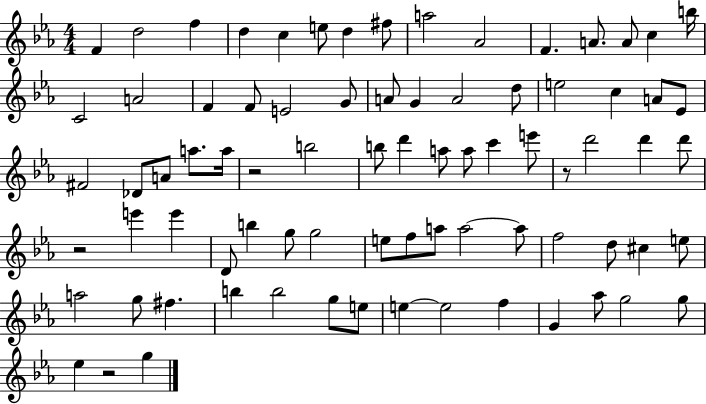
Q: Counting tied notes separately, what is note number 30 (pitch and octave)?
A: F#4